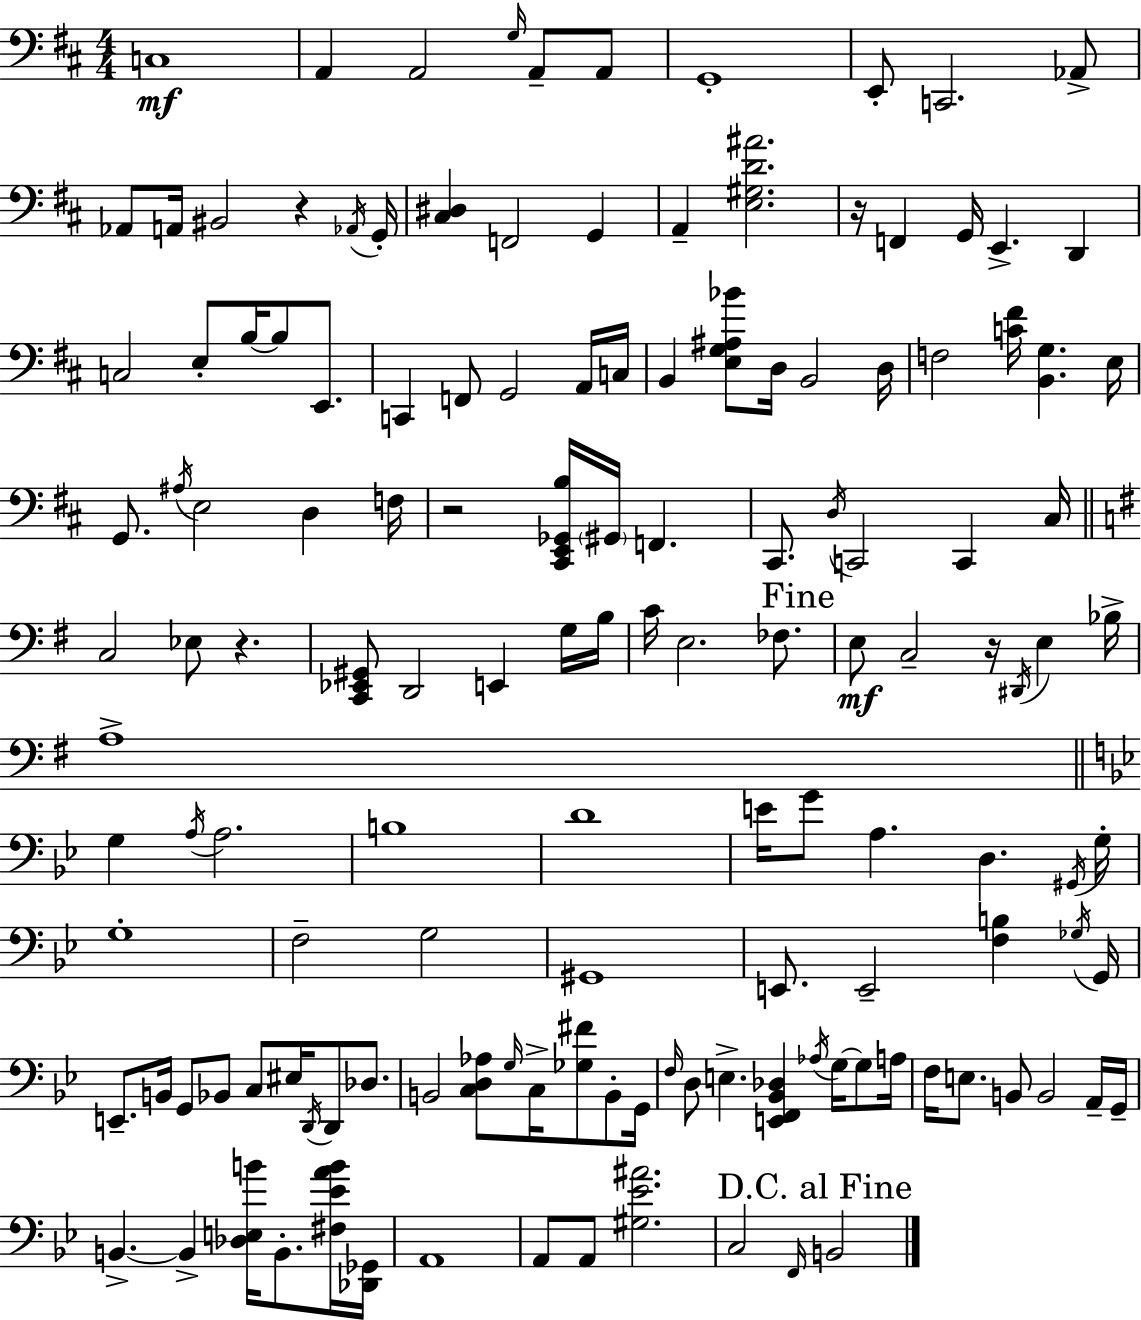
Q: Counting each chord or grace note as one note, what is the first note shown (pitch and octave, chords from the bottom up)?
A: C3